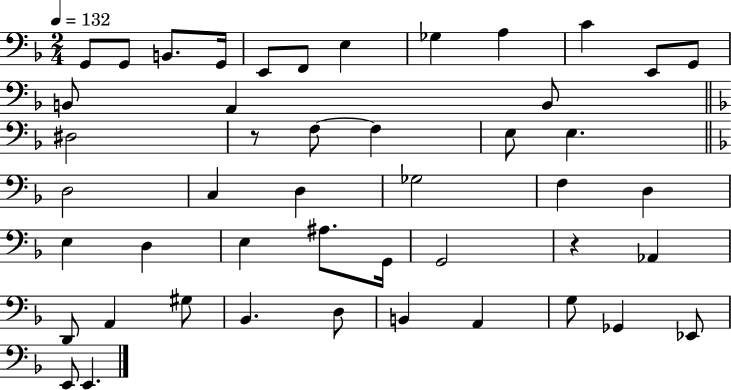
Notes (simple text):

G2/e G2/e B2/e. G2/s E2/e F2/e E3/q Gb3/q A3/q C4/q E2/e G2/e B2/e A2/q B2/e D#3/h R/e F3/e F3/q E3/e E3/q. D3/h C3/q D3/q Gb3/h F3/q D3/q E3/q D3/q E3/q A#3/e. G2/s G2/h R/q Ab2/q D2/e A2/q G#3/e Bb2/q. D3/e B2/q A2/q G3/e Gb2/q Eb2/e E2/e E2/q.